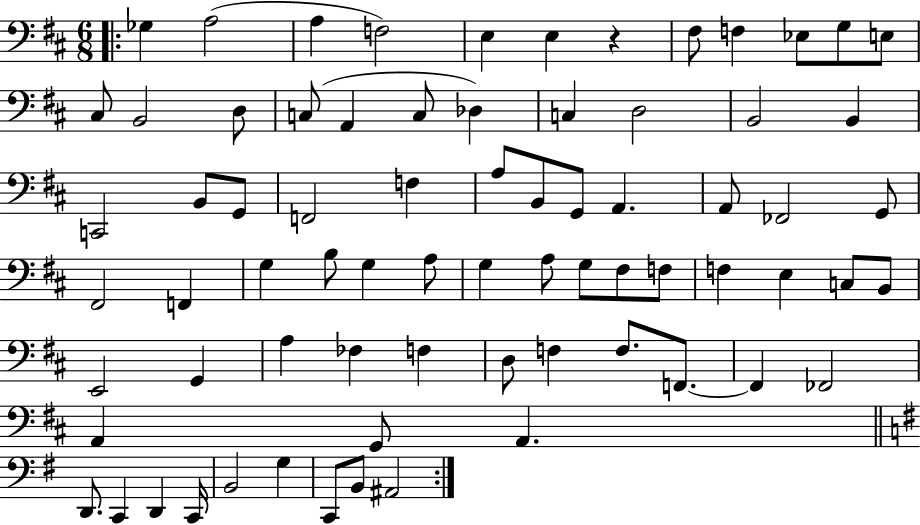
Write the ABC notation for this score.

X:1
T:
M:6/8
L:1/8
K:D clef=bass
|: _G,2 (A,4 | A,2 =F,4) | E,2 E,2 z2 | F, =F,2 _E, G, =E, |
C, B,,4 D, | (=C, A,,2 =C, _D,2) | =C,2 D,4 | B,,4 B,,2 |
=C,,4 B,, G,, | =F,,4 =F,2 | A, B,, G,, A,,3 | A,, _F,,4 G,, |
F,,4 =F,,2 | G,2 B, G,2 A, | G,2 A, G, F, =F, | =F,2 E,2 =C, B,, |
E,,4 G,,2 | A,2 _F,2 =F,2 | D, =F,2 =F,3/2 =F,,3/2- | =F,,2 _F,,4 |
A,,2 G,, A,,3 ||
K:G clef=bass
D,,3/2 C,,2 D,,2 C,,/2 | B,,4 G,2 | C,, B,, ^A,,4 :|